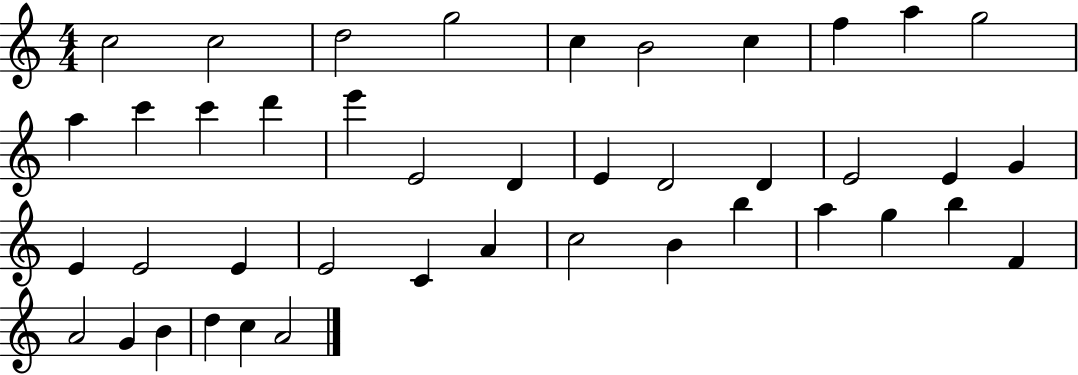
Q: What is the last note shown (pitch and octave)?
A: A4